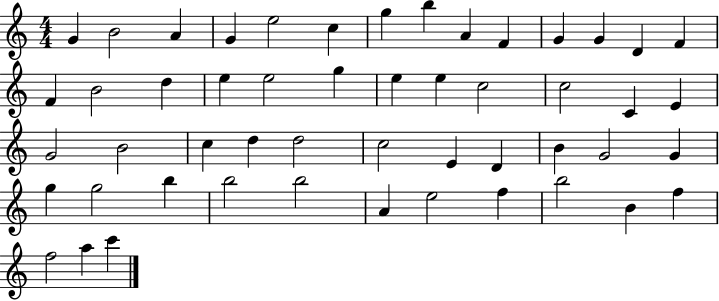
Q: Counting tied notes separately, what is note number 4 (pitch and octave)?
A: G4